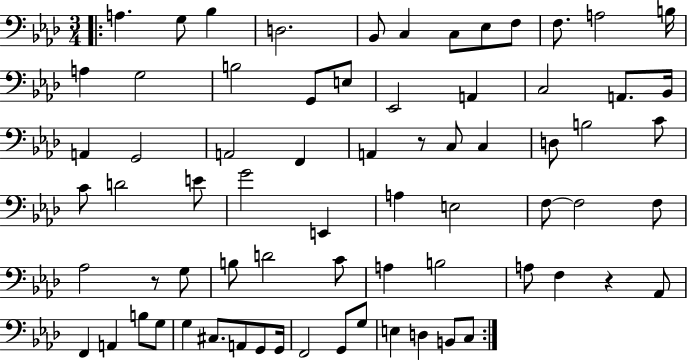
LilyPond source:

{
  \clef bass
  \numericTimeSignature
  \time 3/4
  \key aes \major
  \repeat volta 2 { \bar ".|:" a4. g8 bes4 | d2. | bes,8 c4 c8 ees8 f8 | f8. a2 b16 | \break a4 g2 | b2 g,8 e8 | ees,2 a,4 | c2 a,8. bes,16 | \break a,4 g,2 | a,2 f,4 | a,4 r8 c8 c4 | d8 b2 c'8 | \break c'8 d'2 e'8 | g'2 e,4 | a4 e2 | f8~ f2 f8 | \break aes2 r8 g8 | b8 d'2 c'8 | a4 b2 | a8 f4 r4 aes,8 | \break f,4 a,4 b8 g8 | g4 cis8. a,8 g,8 g,16 | f,2 g,8 g8 | e4 d4 b,8 c8 | \break }
}